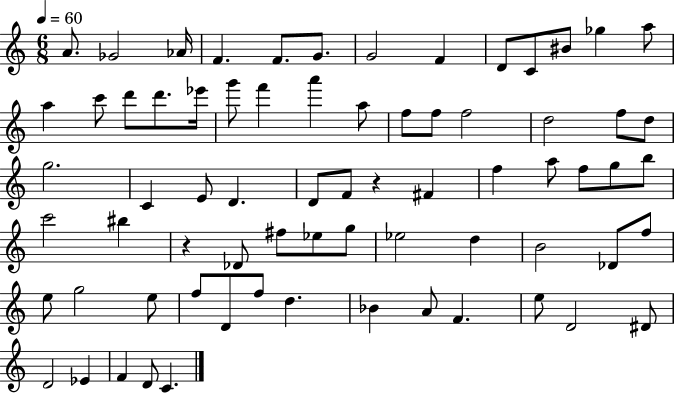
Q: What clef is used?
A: treble